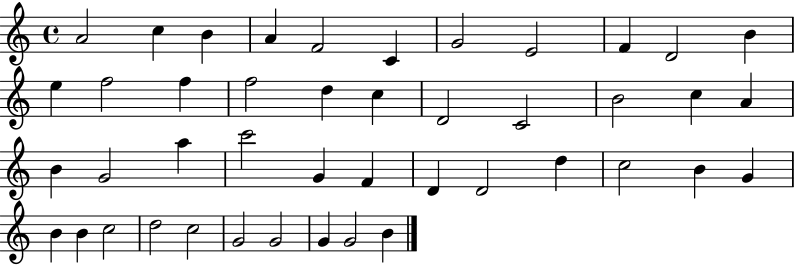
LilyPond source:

{
  \clef treble
  \time 4/4
  \defaultTimeSignature
  \key c \major
  a'2 c''4 b'4 | a'4 f'2 c'4 | g'2 e'2 | f'4 d'2 b'4 | \break e''4 f''2 f''4 | f''2 d''4 c''4 | d'2 c'2 | b'2 c''4 a'4 | \break b'4 g'2 a''4 | c'''2 g'4 f'4 | d'4 d'2 d''4 | c''2 b'4 g'4 | \break b'4 b'4 c''2 | d''2 c''2 | g'2 g'2 | g'4 g'2 b'4 | \break \bar "|."
}